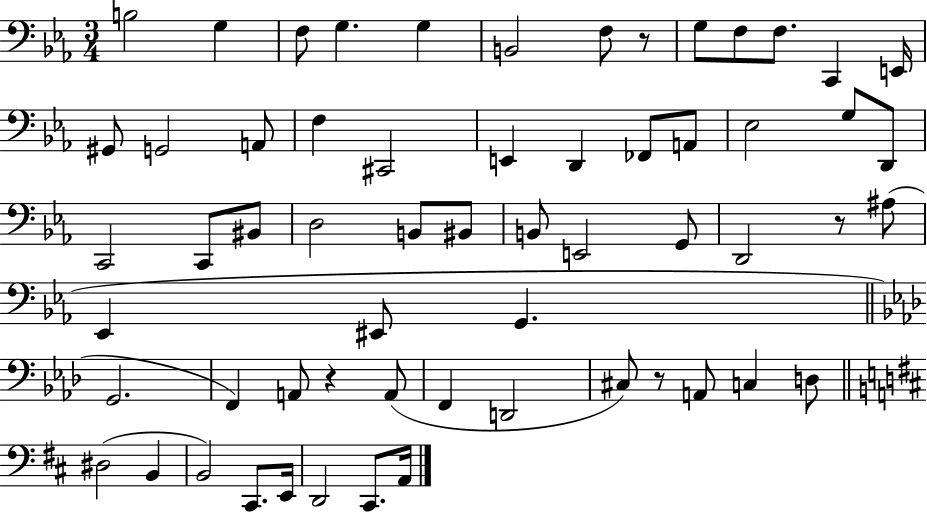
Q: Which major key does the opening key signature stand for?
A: Eb major